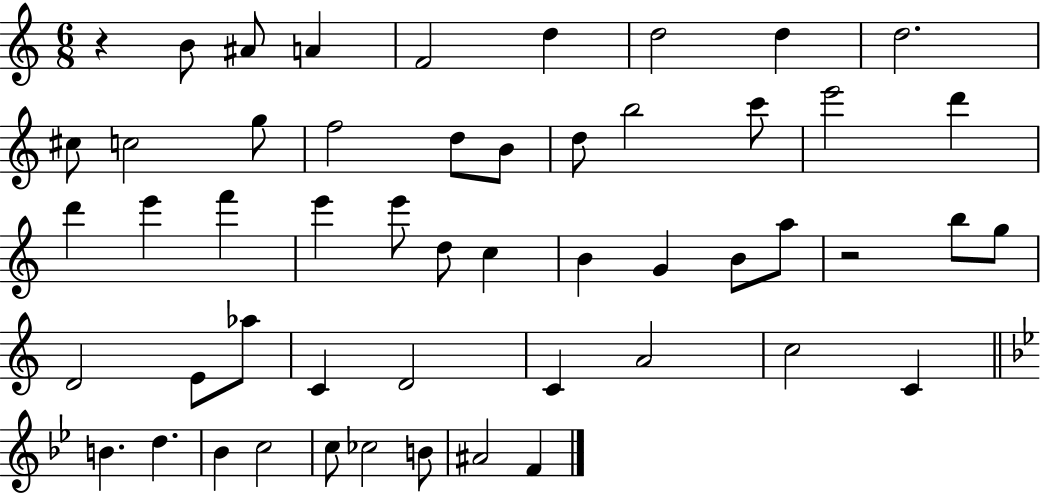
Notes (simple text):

R/q B4/e A#4/e A4/q F4/h D5/q D5/h D5/q D5/h. C#5/e C5/h G5/e F5/h D5/e B4/e D5/e B5/h C6/e E6/h D6/q D6/q E6/q F6/q E6/q E6/e D5/e C5/q B4/q G4/q B4/e A5/e R/h B5/e G5/e D4/h E4/e Ab5/e C4/q D4/h C4/q A4/h C5/h C4/q B4/q. D5/q. Bb4/q C5/h C5/e Cb5/h B4/e A#4/h F4/q